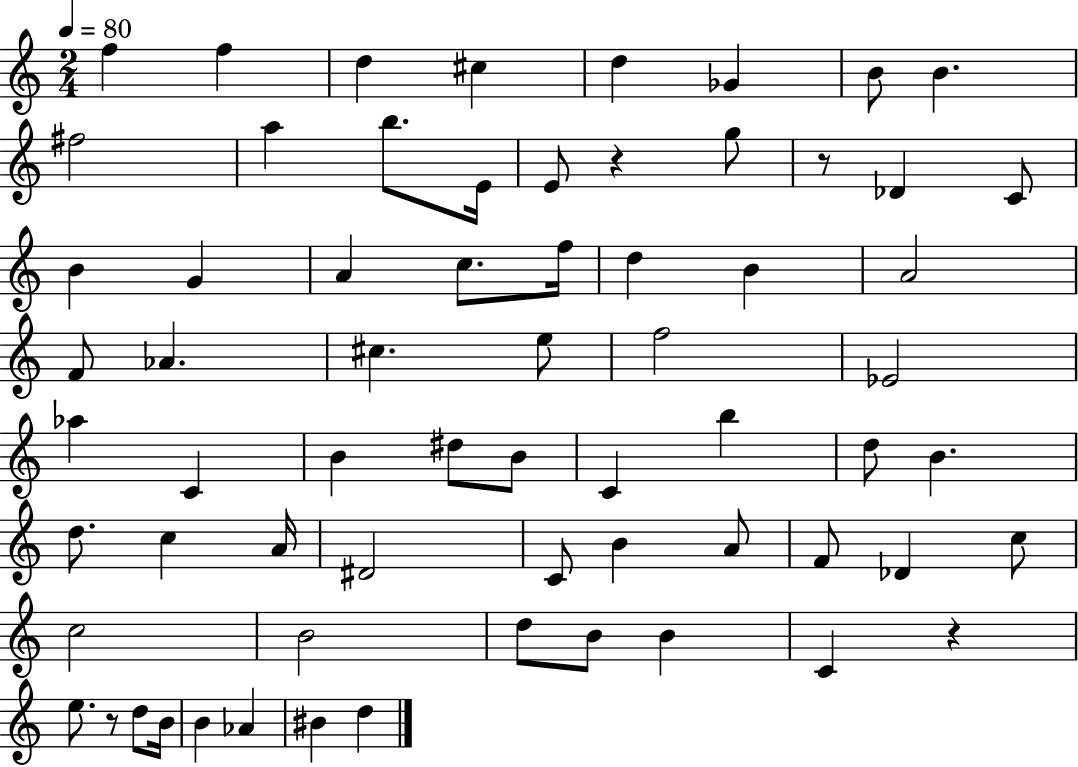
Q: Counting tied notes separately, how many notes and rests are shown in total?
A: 66